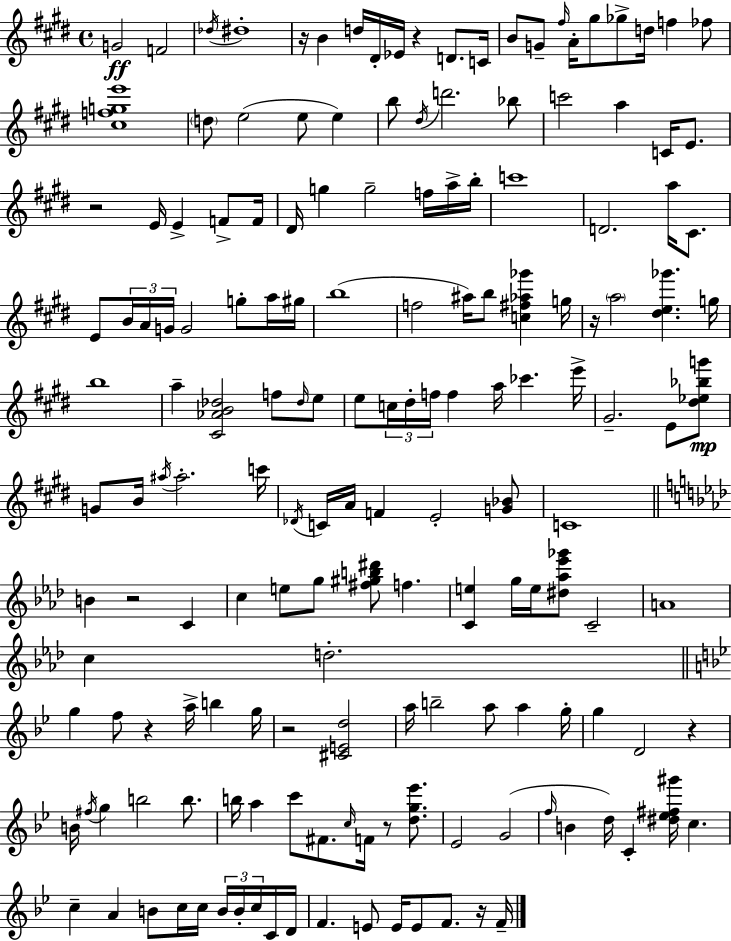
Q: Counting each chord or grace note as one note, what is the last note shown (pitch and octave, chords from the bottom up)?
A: F4